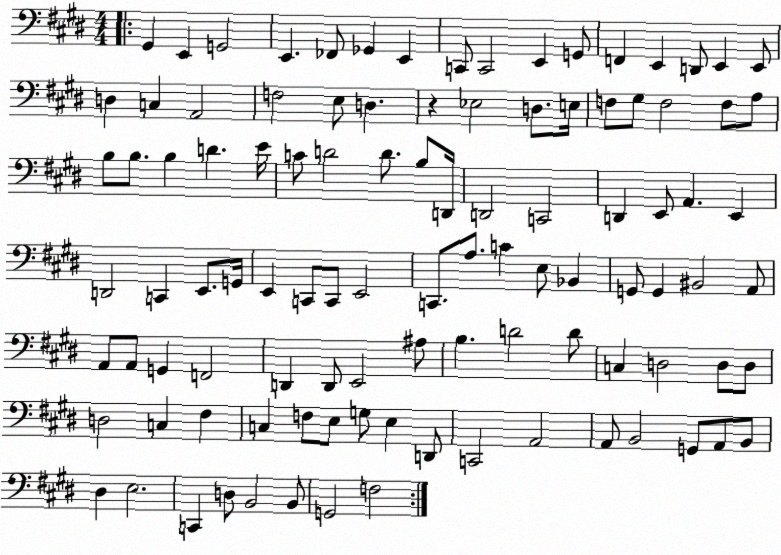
X:1
T:
M:4/4
L:1/8
K:E clef=bass
|: G,,2 E,,2 =G,,4 | E,,3 _F,, _G,,2 E,,2 | =C,, =C,,4 E,,2 =G,, | =F,,2 E,,2 =D,, E,,2 E,, |
=D,2 =C,2 A,,4 | =F,4 E, =D,3 | z2 _E,4 =D,3/2 =E,/2 | =F, G, =F,4 =F, A, |
B, B,3/2 B,2 =D3 E/2 | =C =D4 =D3/2 B, =D,,/2 | =D,,4 =C,,4 | =D,,2 E,, A,,3 E,,2 |
=D,,4 =C,,2 E,,3/2 =G,,/2 | E,,2 =C,, =C,, E,,4 | =C,,3/2 A,3/2 =C2 E, _B,,2 | =G,, =G,,2 ^B,,4 A,, |
A,, A,, =G,,2 =F,,4 | =D,,2 =D,, E,,4 ^A, | B,3 =D4 =D | =C,2 =D,4 =D, =D, |
=D,4 =C,2 F,2 | =C,2 =F, E, =G, E,2 =D,, | =C,,4 A,,4 | A,, B,,4 =G,, A,, B,, |
D,2 E,6 | =C,,2 =D, B,,4 B,, | =G,,4 =F,4 :|